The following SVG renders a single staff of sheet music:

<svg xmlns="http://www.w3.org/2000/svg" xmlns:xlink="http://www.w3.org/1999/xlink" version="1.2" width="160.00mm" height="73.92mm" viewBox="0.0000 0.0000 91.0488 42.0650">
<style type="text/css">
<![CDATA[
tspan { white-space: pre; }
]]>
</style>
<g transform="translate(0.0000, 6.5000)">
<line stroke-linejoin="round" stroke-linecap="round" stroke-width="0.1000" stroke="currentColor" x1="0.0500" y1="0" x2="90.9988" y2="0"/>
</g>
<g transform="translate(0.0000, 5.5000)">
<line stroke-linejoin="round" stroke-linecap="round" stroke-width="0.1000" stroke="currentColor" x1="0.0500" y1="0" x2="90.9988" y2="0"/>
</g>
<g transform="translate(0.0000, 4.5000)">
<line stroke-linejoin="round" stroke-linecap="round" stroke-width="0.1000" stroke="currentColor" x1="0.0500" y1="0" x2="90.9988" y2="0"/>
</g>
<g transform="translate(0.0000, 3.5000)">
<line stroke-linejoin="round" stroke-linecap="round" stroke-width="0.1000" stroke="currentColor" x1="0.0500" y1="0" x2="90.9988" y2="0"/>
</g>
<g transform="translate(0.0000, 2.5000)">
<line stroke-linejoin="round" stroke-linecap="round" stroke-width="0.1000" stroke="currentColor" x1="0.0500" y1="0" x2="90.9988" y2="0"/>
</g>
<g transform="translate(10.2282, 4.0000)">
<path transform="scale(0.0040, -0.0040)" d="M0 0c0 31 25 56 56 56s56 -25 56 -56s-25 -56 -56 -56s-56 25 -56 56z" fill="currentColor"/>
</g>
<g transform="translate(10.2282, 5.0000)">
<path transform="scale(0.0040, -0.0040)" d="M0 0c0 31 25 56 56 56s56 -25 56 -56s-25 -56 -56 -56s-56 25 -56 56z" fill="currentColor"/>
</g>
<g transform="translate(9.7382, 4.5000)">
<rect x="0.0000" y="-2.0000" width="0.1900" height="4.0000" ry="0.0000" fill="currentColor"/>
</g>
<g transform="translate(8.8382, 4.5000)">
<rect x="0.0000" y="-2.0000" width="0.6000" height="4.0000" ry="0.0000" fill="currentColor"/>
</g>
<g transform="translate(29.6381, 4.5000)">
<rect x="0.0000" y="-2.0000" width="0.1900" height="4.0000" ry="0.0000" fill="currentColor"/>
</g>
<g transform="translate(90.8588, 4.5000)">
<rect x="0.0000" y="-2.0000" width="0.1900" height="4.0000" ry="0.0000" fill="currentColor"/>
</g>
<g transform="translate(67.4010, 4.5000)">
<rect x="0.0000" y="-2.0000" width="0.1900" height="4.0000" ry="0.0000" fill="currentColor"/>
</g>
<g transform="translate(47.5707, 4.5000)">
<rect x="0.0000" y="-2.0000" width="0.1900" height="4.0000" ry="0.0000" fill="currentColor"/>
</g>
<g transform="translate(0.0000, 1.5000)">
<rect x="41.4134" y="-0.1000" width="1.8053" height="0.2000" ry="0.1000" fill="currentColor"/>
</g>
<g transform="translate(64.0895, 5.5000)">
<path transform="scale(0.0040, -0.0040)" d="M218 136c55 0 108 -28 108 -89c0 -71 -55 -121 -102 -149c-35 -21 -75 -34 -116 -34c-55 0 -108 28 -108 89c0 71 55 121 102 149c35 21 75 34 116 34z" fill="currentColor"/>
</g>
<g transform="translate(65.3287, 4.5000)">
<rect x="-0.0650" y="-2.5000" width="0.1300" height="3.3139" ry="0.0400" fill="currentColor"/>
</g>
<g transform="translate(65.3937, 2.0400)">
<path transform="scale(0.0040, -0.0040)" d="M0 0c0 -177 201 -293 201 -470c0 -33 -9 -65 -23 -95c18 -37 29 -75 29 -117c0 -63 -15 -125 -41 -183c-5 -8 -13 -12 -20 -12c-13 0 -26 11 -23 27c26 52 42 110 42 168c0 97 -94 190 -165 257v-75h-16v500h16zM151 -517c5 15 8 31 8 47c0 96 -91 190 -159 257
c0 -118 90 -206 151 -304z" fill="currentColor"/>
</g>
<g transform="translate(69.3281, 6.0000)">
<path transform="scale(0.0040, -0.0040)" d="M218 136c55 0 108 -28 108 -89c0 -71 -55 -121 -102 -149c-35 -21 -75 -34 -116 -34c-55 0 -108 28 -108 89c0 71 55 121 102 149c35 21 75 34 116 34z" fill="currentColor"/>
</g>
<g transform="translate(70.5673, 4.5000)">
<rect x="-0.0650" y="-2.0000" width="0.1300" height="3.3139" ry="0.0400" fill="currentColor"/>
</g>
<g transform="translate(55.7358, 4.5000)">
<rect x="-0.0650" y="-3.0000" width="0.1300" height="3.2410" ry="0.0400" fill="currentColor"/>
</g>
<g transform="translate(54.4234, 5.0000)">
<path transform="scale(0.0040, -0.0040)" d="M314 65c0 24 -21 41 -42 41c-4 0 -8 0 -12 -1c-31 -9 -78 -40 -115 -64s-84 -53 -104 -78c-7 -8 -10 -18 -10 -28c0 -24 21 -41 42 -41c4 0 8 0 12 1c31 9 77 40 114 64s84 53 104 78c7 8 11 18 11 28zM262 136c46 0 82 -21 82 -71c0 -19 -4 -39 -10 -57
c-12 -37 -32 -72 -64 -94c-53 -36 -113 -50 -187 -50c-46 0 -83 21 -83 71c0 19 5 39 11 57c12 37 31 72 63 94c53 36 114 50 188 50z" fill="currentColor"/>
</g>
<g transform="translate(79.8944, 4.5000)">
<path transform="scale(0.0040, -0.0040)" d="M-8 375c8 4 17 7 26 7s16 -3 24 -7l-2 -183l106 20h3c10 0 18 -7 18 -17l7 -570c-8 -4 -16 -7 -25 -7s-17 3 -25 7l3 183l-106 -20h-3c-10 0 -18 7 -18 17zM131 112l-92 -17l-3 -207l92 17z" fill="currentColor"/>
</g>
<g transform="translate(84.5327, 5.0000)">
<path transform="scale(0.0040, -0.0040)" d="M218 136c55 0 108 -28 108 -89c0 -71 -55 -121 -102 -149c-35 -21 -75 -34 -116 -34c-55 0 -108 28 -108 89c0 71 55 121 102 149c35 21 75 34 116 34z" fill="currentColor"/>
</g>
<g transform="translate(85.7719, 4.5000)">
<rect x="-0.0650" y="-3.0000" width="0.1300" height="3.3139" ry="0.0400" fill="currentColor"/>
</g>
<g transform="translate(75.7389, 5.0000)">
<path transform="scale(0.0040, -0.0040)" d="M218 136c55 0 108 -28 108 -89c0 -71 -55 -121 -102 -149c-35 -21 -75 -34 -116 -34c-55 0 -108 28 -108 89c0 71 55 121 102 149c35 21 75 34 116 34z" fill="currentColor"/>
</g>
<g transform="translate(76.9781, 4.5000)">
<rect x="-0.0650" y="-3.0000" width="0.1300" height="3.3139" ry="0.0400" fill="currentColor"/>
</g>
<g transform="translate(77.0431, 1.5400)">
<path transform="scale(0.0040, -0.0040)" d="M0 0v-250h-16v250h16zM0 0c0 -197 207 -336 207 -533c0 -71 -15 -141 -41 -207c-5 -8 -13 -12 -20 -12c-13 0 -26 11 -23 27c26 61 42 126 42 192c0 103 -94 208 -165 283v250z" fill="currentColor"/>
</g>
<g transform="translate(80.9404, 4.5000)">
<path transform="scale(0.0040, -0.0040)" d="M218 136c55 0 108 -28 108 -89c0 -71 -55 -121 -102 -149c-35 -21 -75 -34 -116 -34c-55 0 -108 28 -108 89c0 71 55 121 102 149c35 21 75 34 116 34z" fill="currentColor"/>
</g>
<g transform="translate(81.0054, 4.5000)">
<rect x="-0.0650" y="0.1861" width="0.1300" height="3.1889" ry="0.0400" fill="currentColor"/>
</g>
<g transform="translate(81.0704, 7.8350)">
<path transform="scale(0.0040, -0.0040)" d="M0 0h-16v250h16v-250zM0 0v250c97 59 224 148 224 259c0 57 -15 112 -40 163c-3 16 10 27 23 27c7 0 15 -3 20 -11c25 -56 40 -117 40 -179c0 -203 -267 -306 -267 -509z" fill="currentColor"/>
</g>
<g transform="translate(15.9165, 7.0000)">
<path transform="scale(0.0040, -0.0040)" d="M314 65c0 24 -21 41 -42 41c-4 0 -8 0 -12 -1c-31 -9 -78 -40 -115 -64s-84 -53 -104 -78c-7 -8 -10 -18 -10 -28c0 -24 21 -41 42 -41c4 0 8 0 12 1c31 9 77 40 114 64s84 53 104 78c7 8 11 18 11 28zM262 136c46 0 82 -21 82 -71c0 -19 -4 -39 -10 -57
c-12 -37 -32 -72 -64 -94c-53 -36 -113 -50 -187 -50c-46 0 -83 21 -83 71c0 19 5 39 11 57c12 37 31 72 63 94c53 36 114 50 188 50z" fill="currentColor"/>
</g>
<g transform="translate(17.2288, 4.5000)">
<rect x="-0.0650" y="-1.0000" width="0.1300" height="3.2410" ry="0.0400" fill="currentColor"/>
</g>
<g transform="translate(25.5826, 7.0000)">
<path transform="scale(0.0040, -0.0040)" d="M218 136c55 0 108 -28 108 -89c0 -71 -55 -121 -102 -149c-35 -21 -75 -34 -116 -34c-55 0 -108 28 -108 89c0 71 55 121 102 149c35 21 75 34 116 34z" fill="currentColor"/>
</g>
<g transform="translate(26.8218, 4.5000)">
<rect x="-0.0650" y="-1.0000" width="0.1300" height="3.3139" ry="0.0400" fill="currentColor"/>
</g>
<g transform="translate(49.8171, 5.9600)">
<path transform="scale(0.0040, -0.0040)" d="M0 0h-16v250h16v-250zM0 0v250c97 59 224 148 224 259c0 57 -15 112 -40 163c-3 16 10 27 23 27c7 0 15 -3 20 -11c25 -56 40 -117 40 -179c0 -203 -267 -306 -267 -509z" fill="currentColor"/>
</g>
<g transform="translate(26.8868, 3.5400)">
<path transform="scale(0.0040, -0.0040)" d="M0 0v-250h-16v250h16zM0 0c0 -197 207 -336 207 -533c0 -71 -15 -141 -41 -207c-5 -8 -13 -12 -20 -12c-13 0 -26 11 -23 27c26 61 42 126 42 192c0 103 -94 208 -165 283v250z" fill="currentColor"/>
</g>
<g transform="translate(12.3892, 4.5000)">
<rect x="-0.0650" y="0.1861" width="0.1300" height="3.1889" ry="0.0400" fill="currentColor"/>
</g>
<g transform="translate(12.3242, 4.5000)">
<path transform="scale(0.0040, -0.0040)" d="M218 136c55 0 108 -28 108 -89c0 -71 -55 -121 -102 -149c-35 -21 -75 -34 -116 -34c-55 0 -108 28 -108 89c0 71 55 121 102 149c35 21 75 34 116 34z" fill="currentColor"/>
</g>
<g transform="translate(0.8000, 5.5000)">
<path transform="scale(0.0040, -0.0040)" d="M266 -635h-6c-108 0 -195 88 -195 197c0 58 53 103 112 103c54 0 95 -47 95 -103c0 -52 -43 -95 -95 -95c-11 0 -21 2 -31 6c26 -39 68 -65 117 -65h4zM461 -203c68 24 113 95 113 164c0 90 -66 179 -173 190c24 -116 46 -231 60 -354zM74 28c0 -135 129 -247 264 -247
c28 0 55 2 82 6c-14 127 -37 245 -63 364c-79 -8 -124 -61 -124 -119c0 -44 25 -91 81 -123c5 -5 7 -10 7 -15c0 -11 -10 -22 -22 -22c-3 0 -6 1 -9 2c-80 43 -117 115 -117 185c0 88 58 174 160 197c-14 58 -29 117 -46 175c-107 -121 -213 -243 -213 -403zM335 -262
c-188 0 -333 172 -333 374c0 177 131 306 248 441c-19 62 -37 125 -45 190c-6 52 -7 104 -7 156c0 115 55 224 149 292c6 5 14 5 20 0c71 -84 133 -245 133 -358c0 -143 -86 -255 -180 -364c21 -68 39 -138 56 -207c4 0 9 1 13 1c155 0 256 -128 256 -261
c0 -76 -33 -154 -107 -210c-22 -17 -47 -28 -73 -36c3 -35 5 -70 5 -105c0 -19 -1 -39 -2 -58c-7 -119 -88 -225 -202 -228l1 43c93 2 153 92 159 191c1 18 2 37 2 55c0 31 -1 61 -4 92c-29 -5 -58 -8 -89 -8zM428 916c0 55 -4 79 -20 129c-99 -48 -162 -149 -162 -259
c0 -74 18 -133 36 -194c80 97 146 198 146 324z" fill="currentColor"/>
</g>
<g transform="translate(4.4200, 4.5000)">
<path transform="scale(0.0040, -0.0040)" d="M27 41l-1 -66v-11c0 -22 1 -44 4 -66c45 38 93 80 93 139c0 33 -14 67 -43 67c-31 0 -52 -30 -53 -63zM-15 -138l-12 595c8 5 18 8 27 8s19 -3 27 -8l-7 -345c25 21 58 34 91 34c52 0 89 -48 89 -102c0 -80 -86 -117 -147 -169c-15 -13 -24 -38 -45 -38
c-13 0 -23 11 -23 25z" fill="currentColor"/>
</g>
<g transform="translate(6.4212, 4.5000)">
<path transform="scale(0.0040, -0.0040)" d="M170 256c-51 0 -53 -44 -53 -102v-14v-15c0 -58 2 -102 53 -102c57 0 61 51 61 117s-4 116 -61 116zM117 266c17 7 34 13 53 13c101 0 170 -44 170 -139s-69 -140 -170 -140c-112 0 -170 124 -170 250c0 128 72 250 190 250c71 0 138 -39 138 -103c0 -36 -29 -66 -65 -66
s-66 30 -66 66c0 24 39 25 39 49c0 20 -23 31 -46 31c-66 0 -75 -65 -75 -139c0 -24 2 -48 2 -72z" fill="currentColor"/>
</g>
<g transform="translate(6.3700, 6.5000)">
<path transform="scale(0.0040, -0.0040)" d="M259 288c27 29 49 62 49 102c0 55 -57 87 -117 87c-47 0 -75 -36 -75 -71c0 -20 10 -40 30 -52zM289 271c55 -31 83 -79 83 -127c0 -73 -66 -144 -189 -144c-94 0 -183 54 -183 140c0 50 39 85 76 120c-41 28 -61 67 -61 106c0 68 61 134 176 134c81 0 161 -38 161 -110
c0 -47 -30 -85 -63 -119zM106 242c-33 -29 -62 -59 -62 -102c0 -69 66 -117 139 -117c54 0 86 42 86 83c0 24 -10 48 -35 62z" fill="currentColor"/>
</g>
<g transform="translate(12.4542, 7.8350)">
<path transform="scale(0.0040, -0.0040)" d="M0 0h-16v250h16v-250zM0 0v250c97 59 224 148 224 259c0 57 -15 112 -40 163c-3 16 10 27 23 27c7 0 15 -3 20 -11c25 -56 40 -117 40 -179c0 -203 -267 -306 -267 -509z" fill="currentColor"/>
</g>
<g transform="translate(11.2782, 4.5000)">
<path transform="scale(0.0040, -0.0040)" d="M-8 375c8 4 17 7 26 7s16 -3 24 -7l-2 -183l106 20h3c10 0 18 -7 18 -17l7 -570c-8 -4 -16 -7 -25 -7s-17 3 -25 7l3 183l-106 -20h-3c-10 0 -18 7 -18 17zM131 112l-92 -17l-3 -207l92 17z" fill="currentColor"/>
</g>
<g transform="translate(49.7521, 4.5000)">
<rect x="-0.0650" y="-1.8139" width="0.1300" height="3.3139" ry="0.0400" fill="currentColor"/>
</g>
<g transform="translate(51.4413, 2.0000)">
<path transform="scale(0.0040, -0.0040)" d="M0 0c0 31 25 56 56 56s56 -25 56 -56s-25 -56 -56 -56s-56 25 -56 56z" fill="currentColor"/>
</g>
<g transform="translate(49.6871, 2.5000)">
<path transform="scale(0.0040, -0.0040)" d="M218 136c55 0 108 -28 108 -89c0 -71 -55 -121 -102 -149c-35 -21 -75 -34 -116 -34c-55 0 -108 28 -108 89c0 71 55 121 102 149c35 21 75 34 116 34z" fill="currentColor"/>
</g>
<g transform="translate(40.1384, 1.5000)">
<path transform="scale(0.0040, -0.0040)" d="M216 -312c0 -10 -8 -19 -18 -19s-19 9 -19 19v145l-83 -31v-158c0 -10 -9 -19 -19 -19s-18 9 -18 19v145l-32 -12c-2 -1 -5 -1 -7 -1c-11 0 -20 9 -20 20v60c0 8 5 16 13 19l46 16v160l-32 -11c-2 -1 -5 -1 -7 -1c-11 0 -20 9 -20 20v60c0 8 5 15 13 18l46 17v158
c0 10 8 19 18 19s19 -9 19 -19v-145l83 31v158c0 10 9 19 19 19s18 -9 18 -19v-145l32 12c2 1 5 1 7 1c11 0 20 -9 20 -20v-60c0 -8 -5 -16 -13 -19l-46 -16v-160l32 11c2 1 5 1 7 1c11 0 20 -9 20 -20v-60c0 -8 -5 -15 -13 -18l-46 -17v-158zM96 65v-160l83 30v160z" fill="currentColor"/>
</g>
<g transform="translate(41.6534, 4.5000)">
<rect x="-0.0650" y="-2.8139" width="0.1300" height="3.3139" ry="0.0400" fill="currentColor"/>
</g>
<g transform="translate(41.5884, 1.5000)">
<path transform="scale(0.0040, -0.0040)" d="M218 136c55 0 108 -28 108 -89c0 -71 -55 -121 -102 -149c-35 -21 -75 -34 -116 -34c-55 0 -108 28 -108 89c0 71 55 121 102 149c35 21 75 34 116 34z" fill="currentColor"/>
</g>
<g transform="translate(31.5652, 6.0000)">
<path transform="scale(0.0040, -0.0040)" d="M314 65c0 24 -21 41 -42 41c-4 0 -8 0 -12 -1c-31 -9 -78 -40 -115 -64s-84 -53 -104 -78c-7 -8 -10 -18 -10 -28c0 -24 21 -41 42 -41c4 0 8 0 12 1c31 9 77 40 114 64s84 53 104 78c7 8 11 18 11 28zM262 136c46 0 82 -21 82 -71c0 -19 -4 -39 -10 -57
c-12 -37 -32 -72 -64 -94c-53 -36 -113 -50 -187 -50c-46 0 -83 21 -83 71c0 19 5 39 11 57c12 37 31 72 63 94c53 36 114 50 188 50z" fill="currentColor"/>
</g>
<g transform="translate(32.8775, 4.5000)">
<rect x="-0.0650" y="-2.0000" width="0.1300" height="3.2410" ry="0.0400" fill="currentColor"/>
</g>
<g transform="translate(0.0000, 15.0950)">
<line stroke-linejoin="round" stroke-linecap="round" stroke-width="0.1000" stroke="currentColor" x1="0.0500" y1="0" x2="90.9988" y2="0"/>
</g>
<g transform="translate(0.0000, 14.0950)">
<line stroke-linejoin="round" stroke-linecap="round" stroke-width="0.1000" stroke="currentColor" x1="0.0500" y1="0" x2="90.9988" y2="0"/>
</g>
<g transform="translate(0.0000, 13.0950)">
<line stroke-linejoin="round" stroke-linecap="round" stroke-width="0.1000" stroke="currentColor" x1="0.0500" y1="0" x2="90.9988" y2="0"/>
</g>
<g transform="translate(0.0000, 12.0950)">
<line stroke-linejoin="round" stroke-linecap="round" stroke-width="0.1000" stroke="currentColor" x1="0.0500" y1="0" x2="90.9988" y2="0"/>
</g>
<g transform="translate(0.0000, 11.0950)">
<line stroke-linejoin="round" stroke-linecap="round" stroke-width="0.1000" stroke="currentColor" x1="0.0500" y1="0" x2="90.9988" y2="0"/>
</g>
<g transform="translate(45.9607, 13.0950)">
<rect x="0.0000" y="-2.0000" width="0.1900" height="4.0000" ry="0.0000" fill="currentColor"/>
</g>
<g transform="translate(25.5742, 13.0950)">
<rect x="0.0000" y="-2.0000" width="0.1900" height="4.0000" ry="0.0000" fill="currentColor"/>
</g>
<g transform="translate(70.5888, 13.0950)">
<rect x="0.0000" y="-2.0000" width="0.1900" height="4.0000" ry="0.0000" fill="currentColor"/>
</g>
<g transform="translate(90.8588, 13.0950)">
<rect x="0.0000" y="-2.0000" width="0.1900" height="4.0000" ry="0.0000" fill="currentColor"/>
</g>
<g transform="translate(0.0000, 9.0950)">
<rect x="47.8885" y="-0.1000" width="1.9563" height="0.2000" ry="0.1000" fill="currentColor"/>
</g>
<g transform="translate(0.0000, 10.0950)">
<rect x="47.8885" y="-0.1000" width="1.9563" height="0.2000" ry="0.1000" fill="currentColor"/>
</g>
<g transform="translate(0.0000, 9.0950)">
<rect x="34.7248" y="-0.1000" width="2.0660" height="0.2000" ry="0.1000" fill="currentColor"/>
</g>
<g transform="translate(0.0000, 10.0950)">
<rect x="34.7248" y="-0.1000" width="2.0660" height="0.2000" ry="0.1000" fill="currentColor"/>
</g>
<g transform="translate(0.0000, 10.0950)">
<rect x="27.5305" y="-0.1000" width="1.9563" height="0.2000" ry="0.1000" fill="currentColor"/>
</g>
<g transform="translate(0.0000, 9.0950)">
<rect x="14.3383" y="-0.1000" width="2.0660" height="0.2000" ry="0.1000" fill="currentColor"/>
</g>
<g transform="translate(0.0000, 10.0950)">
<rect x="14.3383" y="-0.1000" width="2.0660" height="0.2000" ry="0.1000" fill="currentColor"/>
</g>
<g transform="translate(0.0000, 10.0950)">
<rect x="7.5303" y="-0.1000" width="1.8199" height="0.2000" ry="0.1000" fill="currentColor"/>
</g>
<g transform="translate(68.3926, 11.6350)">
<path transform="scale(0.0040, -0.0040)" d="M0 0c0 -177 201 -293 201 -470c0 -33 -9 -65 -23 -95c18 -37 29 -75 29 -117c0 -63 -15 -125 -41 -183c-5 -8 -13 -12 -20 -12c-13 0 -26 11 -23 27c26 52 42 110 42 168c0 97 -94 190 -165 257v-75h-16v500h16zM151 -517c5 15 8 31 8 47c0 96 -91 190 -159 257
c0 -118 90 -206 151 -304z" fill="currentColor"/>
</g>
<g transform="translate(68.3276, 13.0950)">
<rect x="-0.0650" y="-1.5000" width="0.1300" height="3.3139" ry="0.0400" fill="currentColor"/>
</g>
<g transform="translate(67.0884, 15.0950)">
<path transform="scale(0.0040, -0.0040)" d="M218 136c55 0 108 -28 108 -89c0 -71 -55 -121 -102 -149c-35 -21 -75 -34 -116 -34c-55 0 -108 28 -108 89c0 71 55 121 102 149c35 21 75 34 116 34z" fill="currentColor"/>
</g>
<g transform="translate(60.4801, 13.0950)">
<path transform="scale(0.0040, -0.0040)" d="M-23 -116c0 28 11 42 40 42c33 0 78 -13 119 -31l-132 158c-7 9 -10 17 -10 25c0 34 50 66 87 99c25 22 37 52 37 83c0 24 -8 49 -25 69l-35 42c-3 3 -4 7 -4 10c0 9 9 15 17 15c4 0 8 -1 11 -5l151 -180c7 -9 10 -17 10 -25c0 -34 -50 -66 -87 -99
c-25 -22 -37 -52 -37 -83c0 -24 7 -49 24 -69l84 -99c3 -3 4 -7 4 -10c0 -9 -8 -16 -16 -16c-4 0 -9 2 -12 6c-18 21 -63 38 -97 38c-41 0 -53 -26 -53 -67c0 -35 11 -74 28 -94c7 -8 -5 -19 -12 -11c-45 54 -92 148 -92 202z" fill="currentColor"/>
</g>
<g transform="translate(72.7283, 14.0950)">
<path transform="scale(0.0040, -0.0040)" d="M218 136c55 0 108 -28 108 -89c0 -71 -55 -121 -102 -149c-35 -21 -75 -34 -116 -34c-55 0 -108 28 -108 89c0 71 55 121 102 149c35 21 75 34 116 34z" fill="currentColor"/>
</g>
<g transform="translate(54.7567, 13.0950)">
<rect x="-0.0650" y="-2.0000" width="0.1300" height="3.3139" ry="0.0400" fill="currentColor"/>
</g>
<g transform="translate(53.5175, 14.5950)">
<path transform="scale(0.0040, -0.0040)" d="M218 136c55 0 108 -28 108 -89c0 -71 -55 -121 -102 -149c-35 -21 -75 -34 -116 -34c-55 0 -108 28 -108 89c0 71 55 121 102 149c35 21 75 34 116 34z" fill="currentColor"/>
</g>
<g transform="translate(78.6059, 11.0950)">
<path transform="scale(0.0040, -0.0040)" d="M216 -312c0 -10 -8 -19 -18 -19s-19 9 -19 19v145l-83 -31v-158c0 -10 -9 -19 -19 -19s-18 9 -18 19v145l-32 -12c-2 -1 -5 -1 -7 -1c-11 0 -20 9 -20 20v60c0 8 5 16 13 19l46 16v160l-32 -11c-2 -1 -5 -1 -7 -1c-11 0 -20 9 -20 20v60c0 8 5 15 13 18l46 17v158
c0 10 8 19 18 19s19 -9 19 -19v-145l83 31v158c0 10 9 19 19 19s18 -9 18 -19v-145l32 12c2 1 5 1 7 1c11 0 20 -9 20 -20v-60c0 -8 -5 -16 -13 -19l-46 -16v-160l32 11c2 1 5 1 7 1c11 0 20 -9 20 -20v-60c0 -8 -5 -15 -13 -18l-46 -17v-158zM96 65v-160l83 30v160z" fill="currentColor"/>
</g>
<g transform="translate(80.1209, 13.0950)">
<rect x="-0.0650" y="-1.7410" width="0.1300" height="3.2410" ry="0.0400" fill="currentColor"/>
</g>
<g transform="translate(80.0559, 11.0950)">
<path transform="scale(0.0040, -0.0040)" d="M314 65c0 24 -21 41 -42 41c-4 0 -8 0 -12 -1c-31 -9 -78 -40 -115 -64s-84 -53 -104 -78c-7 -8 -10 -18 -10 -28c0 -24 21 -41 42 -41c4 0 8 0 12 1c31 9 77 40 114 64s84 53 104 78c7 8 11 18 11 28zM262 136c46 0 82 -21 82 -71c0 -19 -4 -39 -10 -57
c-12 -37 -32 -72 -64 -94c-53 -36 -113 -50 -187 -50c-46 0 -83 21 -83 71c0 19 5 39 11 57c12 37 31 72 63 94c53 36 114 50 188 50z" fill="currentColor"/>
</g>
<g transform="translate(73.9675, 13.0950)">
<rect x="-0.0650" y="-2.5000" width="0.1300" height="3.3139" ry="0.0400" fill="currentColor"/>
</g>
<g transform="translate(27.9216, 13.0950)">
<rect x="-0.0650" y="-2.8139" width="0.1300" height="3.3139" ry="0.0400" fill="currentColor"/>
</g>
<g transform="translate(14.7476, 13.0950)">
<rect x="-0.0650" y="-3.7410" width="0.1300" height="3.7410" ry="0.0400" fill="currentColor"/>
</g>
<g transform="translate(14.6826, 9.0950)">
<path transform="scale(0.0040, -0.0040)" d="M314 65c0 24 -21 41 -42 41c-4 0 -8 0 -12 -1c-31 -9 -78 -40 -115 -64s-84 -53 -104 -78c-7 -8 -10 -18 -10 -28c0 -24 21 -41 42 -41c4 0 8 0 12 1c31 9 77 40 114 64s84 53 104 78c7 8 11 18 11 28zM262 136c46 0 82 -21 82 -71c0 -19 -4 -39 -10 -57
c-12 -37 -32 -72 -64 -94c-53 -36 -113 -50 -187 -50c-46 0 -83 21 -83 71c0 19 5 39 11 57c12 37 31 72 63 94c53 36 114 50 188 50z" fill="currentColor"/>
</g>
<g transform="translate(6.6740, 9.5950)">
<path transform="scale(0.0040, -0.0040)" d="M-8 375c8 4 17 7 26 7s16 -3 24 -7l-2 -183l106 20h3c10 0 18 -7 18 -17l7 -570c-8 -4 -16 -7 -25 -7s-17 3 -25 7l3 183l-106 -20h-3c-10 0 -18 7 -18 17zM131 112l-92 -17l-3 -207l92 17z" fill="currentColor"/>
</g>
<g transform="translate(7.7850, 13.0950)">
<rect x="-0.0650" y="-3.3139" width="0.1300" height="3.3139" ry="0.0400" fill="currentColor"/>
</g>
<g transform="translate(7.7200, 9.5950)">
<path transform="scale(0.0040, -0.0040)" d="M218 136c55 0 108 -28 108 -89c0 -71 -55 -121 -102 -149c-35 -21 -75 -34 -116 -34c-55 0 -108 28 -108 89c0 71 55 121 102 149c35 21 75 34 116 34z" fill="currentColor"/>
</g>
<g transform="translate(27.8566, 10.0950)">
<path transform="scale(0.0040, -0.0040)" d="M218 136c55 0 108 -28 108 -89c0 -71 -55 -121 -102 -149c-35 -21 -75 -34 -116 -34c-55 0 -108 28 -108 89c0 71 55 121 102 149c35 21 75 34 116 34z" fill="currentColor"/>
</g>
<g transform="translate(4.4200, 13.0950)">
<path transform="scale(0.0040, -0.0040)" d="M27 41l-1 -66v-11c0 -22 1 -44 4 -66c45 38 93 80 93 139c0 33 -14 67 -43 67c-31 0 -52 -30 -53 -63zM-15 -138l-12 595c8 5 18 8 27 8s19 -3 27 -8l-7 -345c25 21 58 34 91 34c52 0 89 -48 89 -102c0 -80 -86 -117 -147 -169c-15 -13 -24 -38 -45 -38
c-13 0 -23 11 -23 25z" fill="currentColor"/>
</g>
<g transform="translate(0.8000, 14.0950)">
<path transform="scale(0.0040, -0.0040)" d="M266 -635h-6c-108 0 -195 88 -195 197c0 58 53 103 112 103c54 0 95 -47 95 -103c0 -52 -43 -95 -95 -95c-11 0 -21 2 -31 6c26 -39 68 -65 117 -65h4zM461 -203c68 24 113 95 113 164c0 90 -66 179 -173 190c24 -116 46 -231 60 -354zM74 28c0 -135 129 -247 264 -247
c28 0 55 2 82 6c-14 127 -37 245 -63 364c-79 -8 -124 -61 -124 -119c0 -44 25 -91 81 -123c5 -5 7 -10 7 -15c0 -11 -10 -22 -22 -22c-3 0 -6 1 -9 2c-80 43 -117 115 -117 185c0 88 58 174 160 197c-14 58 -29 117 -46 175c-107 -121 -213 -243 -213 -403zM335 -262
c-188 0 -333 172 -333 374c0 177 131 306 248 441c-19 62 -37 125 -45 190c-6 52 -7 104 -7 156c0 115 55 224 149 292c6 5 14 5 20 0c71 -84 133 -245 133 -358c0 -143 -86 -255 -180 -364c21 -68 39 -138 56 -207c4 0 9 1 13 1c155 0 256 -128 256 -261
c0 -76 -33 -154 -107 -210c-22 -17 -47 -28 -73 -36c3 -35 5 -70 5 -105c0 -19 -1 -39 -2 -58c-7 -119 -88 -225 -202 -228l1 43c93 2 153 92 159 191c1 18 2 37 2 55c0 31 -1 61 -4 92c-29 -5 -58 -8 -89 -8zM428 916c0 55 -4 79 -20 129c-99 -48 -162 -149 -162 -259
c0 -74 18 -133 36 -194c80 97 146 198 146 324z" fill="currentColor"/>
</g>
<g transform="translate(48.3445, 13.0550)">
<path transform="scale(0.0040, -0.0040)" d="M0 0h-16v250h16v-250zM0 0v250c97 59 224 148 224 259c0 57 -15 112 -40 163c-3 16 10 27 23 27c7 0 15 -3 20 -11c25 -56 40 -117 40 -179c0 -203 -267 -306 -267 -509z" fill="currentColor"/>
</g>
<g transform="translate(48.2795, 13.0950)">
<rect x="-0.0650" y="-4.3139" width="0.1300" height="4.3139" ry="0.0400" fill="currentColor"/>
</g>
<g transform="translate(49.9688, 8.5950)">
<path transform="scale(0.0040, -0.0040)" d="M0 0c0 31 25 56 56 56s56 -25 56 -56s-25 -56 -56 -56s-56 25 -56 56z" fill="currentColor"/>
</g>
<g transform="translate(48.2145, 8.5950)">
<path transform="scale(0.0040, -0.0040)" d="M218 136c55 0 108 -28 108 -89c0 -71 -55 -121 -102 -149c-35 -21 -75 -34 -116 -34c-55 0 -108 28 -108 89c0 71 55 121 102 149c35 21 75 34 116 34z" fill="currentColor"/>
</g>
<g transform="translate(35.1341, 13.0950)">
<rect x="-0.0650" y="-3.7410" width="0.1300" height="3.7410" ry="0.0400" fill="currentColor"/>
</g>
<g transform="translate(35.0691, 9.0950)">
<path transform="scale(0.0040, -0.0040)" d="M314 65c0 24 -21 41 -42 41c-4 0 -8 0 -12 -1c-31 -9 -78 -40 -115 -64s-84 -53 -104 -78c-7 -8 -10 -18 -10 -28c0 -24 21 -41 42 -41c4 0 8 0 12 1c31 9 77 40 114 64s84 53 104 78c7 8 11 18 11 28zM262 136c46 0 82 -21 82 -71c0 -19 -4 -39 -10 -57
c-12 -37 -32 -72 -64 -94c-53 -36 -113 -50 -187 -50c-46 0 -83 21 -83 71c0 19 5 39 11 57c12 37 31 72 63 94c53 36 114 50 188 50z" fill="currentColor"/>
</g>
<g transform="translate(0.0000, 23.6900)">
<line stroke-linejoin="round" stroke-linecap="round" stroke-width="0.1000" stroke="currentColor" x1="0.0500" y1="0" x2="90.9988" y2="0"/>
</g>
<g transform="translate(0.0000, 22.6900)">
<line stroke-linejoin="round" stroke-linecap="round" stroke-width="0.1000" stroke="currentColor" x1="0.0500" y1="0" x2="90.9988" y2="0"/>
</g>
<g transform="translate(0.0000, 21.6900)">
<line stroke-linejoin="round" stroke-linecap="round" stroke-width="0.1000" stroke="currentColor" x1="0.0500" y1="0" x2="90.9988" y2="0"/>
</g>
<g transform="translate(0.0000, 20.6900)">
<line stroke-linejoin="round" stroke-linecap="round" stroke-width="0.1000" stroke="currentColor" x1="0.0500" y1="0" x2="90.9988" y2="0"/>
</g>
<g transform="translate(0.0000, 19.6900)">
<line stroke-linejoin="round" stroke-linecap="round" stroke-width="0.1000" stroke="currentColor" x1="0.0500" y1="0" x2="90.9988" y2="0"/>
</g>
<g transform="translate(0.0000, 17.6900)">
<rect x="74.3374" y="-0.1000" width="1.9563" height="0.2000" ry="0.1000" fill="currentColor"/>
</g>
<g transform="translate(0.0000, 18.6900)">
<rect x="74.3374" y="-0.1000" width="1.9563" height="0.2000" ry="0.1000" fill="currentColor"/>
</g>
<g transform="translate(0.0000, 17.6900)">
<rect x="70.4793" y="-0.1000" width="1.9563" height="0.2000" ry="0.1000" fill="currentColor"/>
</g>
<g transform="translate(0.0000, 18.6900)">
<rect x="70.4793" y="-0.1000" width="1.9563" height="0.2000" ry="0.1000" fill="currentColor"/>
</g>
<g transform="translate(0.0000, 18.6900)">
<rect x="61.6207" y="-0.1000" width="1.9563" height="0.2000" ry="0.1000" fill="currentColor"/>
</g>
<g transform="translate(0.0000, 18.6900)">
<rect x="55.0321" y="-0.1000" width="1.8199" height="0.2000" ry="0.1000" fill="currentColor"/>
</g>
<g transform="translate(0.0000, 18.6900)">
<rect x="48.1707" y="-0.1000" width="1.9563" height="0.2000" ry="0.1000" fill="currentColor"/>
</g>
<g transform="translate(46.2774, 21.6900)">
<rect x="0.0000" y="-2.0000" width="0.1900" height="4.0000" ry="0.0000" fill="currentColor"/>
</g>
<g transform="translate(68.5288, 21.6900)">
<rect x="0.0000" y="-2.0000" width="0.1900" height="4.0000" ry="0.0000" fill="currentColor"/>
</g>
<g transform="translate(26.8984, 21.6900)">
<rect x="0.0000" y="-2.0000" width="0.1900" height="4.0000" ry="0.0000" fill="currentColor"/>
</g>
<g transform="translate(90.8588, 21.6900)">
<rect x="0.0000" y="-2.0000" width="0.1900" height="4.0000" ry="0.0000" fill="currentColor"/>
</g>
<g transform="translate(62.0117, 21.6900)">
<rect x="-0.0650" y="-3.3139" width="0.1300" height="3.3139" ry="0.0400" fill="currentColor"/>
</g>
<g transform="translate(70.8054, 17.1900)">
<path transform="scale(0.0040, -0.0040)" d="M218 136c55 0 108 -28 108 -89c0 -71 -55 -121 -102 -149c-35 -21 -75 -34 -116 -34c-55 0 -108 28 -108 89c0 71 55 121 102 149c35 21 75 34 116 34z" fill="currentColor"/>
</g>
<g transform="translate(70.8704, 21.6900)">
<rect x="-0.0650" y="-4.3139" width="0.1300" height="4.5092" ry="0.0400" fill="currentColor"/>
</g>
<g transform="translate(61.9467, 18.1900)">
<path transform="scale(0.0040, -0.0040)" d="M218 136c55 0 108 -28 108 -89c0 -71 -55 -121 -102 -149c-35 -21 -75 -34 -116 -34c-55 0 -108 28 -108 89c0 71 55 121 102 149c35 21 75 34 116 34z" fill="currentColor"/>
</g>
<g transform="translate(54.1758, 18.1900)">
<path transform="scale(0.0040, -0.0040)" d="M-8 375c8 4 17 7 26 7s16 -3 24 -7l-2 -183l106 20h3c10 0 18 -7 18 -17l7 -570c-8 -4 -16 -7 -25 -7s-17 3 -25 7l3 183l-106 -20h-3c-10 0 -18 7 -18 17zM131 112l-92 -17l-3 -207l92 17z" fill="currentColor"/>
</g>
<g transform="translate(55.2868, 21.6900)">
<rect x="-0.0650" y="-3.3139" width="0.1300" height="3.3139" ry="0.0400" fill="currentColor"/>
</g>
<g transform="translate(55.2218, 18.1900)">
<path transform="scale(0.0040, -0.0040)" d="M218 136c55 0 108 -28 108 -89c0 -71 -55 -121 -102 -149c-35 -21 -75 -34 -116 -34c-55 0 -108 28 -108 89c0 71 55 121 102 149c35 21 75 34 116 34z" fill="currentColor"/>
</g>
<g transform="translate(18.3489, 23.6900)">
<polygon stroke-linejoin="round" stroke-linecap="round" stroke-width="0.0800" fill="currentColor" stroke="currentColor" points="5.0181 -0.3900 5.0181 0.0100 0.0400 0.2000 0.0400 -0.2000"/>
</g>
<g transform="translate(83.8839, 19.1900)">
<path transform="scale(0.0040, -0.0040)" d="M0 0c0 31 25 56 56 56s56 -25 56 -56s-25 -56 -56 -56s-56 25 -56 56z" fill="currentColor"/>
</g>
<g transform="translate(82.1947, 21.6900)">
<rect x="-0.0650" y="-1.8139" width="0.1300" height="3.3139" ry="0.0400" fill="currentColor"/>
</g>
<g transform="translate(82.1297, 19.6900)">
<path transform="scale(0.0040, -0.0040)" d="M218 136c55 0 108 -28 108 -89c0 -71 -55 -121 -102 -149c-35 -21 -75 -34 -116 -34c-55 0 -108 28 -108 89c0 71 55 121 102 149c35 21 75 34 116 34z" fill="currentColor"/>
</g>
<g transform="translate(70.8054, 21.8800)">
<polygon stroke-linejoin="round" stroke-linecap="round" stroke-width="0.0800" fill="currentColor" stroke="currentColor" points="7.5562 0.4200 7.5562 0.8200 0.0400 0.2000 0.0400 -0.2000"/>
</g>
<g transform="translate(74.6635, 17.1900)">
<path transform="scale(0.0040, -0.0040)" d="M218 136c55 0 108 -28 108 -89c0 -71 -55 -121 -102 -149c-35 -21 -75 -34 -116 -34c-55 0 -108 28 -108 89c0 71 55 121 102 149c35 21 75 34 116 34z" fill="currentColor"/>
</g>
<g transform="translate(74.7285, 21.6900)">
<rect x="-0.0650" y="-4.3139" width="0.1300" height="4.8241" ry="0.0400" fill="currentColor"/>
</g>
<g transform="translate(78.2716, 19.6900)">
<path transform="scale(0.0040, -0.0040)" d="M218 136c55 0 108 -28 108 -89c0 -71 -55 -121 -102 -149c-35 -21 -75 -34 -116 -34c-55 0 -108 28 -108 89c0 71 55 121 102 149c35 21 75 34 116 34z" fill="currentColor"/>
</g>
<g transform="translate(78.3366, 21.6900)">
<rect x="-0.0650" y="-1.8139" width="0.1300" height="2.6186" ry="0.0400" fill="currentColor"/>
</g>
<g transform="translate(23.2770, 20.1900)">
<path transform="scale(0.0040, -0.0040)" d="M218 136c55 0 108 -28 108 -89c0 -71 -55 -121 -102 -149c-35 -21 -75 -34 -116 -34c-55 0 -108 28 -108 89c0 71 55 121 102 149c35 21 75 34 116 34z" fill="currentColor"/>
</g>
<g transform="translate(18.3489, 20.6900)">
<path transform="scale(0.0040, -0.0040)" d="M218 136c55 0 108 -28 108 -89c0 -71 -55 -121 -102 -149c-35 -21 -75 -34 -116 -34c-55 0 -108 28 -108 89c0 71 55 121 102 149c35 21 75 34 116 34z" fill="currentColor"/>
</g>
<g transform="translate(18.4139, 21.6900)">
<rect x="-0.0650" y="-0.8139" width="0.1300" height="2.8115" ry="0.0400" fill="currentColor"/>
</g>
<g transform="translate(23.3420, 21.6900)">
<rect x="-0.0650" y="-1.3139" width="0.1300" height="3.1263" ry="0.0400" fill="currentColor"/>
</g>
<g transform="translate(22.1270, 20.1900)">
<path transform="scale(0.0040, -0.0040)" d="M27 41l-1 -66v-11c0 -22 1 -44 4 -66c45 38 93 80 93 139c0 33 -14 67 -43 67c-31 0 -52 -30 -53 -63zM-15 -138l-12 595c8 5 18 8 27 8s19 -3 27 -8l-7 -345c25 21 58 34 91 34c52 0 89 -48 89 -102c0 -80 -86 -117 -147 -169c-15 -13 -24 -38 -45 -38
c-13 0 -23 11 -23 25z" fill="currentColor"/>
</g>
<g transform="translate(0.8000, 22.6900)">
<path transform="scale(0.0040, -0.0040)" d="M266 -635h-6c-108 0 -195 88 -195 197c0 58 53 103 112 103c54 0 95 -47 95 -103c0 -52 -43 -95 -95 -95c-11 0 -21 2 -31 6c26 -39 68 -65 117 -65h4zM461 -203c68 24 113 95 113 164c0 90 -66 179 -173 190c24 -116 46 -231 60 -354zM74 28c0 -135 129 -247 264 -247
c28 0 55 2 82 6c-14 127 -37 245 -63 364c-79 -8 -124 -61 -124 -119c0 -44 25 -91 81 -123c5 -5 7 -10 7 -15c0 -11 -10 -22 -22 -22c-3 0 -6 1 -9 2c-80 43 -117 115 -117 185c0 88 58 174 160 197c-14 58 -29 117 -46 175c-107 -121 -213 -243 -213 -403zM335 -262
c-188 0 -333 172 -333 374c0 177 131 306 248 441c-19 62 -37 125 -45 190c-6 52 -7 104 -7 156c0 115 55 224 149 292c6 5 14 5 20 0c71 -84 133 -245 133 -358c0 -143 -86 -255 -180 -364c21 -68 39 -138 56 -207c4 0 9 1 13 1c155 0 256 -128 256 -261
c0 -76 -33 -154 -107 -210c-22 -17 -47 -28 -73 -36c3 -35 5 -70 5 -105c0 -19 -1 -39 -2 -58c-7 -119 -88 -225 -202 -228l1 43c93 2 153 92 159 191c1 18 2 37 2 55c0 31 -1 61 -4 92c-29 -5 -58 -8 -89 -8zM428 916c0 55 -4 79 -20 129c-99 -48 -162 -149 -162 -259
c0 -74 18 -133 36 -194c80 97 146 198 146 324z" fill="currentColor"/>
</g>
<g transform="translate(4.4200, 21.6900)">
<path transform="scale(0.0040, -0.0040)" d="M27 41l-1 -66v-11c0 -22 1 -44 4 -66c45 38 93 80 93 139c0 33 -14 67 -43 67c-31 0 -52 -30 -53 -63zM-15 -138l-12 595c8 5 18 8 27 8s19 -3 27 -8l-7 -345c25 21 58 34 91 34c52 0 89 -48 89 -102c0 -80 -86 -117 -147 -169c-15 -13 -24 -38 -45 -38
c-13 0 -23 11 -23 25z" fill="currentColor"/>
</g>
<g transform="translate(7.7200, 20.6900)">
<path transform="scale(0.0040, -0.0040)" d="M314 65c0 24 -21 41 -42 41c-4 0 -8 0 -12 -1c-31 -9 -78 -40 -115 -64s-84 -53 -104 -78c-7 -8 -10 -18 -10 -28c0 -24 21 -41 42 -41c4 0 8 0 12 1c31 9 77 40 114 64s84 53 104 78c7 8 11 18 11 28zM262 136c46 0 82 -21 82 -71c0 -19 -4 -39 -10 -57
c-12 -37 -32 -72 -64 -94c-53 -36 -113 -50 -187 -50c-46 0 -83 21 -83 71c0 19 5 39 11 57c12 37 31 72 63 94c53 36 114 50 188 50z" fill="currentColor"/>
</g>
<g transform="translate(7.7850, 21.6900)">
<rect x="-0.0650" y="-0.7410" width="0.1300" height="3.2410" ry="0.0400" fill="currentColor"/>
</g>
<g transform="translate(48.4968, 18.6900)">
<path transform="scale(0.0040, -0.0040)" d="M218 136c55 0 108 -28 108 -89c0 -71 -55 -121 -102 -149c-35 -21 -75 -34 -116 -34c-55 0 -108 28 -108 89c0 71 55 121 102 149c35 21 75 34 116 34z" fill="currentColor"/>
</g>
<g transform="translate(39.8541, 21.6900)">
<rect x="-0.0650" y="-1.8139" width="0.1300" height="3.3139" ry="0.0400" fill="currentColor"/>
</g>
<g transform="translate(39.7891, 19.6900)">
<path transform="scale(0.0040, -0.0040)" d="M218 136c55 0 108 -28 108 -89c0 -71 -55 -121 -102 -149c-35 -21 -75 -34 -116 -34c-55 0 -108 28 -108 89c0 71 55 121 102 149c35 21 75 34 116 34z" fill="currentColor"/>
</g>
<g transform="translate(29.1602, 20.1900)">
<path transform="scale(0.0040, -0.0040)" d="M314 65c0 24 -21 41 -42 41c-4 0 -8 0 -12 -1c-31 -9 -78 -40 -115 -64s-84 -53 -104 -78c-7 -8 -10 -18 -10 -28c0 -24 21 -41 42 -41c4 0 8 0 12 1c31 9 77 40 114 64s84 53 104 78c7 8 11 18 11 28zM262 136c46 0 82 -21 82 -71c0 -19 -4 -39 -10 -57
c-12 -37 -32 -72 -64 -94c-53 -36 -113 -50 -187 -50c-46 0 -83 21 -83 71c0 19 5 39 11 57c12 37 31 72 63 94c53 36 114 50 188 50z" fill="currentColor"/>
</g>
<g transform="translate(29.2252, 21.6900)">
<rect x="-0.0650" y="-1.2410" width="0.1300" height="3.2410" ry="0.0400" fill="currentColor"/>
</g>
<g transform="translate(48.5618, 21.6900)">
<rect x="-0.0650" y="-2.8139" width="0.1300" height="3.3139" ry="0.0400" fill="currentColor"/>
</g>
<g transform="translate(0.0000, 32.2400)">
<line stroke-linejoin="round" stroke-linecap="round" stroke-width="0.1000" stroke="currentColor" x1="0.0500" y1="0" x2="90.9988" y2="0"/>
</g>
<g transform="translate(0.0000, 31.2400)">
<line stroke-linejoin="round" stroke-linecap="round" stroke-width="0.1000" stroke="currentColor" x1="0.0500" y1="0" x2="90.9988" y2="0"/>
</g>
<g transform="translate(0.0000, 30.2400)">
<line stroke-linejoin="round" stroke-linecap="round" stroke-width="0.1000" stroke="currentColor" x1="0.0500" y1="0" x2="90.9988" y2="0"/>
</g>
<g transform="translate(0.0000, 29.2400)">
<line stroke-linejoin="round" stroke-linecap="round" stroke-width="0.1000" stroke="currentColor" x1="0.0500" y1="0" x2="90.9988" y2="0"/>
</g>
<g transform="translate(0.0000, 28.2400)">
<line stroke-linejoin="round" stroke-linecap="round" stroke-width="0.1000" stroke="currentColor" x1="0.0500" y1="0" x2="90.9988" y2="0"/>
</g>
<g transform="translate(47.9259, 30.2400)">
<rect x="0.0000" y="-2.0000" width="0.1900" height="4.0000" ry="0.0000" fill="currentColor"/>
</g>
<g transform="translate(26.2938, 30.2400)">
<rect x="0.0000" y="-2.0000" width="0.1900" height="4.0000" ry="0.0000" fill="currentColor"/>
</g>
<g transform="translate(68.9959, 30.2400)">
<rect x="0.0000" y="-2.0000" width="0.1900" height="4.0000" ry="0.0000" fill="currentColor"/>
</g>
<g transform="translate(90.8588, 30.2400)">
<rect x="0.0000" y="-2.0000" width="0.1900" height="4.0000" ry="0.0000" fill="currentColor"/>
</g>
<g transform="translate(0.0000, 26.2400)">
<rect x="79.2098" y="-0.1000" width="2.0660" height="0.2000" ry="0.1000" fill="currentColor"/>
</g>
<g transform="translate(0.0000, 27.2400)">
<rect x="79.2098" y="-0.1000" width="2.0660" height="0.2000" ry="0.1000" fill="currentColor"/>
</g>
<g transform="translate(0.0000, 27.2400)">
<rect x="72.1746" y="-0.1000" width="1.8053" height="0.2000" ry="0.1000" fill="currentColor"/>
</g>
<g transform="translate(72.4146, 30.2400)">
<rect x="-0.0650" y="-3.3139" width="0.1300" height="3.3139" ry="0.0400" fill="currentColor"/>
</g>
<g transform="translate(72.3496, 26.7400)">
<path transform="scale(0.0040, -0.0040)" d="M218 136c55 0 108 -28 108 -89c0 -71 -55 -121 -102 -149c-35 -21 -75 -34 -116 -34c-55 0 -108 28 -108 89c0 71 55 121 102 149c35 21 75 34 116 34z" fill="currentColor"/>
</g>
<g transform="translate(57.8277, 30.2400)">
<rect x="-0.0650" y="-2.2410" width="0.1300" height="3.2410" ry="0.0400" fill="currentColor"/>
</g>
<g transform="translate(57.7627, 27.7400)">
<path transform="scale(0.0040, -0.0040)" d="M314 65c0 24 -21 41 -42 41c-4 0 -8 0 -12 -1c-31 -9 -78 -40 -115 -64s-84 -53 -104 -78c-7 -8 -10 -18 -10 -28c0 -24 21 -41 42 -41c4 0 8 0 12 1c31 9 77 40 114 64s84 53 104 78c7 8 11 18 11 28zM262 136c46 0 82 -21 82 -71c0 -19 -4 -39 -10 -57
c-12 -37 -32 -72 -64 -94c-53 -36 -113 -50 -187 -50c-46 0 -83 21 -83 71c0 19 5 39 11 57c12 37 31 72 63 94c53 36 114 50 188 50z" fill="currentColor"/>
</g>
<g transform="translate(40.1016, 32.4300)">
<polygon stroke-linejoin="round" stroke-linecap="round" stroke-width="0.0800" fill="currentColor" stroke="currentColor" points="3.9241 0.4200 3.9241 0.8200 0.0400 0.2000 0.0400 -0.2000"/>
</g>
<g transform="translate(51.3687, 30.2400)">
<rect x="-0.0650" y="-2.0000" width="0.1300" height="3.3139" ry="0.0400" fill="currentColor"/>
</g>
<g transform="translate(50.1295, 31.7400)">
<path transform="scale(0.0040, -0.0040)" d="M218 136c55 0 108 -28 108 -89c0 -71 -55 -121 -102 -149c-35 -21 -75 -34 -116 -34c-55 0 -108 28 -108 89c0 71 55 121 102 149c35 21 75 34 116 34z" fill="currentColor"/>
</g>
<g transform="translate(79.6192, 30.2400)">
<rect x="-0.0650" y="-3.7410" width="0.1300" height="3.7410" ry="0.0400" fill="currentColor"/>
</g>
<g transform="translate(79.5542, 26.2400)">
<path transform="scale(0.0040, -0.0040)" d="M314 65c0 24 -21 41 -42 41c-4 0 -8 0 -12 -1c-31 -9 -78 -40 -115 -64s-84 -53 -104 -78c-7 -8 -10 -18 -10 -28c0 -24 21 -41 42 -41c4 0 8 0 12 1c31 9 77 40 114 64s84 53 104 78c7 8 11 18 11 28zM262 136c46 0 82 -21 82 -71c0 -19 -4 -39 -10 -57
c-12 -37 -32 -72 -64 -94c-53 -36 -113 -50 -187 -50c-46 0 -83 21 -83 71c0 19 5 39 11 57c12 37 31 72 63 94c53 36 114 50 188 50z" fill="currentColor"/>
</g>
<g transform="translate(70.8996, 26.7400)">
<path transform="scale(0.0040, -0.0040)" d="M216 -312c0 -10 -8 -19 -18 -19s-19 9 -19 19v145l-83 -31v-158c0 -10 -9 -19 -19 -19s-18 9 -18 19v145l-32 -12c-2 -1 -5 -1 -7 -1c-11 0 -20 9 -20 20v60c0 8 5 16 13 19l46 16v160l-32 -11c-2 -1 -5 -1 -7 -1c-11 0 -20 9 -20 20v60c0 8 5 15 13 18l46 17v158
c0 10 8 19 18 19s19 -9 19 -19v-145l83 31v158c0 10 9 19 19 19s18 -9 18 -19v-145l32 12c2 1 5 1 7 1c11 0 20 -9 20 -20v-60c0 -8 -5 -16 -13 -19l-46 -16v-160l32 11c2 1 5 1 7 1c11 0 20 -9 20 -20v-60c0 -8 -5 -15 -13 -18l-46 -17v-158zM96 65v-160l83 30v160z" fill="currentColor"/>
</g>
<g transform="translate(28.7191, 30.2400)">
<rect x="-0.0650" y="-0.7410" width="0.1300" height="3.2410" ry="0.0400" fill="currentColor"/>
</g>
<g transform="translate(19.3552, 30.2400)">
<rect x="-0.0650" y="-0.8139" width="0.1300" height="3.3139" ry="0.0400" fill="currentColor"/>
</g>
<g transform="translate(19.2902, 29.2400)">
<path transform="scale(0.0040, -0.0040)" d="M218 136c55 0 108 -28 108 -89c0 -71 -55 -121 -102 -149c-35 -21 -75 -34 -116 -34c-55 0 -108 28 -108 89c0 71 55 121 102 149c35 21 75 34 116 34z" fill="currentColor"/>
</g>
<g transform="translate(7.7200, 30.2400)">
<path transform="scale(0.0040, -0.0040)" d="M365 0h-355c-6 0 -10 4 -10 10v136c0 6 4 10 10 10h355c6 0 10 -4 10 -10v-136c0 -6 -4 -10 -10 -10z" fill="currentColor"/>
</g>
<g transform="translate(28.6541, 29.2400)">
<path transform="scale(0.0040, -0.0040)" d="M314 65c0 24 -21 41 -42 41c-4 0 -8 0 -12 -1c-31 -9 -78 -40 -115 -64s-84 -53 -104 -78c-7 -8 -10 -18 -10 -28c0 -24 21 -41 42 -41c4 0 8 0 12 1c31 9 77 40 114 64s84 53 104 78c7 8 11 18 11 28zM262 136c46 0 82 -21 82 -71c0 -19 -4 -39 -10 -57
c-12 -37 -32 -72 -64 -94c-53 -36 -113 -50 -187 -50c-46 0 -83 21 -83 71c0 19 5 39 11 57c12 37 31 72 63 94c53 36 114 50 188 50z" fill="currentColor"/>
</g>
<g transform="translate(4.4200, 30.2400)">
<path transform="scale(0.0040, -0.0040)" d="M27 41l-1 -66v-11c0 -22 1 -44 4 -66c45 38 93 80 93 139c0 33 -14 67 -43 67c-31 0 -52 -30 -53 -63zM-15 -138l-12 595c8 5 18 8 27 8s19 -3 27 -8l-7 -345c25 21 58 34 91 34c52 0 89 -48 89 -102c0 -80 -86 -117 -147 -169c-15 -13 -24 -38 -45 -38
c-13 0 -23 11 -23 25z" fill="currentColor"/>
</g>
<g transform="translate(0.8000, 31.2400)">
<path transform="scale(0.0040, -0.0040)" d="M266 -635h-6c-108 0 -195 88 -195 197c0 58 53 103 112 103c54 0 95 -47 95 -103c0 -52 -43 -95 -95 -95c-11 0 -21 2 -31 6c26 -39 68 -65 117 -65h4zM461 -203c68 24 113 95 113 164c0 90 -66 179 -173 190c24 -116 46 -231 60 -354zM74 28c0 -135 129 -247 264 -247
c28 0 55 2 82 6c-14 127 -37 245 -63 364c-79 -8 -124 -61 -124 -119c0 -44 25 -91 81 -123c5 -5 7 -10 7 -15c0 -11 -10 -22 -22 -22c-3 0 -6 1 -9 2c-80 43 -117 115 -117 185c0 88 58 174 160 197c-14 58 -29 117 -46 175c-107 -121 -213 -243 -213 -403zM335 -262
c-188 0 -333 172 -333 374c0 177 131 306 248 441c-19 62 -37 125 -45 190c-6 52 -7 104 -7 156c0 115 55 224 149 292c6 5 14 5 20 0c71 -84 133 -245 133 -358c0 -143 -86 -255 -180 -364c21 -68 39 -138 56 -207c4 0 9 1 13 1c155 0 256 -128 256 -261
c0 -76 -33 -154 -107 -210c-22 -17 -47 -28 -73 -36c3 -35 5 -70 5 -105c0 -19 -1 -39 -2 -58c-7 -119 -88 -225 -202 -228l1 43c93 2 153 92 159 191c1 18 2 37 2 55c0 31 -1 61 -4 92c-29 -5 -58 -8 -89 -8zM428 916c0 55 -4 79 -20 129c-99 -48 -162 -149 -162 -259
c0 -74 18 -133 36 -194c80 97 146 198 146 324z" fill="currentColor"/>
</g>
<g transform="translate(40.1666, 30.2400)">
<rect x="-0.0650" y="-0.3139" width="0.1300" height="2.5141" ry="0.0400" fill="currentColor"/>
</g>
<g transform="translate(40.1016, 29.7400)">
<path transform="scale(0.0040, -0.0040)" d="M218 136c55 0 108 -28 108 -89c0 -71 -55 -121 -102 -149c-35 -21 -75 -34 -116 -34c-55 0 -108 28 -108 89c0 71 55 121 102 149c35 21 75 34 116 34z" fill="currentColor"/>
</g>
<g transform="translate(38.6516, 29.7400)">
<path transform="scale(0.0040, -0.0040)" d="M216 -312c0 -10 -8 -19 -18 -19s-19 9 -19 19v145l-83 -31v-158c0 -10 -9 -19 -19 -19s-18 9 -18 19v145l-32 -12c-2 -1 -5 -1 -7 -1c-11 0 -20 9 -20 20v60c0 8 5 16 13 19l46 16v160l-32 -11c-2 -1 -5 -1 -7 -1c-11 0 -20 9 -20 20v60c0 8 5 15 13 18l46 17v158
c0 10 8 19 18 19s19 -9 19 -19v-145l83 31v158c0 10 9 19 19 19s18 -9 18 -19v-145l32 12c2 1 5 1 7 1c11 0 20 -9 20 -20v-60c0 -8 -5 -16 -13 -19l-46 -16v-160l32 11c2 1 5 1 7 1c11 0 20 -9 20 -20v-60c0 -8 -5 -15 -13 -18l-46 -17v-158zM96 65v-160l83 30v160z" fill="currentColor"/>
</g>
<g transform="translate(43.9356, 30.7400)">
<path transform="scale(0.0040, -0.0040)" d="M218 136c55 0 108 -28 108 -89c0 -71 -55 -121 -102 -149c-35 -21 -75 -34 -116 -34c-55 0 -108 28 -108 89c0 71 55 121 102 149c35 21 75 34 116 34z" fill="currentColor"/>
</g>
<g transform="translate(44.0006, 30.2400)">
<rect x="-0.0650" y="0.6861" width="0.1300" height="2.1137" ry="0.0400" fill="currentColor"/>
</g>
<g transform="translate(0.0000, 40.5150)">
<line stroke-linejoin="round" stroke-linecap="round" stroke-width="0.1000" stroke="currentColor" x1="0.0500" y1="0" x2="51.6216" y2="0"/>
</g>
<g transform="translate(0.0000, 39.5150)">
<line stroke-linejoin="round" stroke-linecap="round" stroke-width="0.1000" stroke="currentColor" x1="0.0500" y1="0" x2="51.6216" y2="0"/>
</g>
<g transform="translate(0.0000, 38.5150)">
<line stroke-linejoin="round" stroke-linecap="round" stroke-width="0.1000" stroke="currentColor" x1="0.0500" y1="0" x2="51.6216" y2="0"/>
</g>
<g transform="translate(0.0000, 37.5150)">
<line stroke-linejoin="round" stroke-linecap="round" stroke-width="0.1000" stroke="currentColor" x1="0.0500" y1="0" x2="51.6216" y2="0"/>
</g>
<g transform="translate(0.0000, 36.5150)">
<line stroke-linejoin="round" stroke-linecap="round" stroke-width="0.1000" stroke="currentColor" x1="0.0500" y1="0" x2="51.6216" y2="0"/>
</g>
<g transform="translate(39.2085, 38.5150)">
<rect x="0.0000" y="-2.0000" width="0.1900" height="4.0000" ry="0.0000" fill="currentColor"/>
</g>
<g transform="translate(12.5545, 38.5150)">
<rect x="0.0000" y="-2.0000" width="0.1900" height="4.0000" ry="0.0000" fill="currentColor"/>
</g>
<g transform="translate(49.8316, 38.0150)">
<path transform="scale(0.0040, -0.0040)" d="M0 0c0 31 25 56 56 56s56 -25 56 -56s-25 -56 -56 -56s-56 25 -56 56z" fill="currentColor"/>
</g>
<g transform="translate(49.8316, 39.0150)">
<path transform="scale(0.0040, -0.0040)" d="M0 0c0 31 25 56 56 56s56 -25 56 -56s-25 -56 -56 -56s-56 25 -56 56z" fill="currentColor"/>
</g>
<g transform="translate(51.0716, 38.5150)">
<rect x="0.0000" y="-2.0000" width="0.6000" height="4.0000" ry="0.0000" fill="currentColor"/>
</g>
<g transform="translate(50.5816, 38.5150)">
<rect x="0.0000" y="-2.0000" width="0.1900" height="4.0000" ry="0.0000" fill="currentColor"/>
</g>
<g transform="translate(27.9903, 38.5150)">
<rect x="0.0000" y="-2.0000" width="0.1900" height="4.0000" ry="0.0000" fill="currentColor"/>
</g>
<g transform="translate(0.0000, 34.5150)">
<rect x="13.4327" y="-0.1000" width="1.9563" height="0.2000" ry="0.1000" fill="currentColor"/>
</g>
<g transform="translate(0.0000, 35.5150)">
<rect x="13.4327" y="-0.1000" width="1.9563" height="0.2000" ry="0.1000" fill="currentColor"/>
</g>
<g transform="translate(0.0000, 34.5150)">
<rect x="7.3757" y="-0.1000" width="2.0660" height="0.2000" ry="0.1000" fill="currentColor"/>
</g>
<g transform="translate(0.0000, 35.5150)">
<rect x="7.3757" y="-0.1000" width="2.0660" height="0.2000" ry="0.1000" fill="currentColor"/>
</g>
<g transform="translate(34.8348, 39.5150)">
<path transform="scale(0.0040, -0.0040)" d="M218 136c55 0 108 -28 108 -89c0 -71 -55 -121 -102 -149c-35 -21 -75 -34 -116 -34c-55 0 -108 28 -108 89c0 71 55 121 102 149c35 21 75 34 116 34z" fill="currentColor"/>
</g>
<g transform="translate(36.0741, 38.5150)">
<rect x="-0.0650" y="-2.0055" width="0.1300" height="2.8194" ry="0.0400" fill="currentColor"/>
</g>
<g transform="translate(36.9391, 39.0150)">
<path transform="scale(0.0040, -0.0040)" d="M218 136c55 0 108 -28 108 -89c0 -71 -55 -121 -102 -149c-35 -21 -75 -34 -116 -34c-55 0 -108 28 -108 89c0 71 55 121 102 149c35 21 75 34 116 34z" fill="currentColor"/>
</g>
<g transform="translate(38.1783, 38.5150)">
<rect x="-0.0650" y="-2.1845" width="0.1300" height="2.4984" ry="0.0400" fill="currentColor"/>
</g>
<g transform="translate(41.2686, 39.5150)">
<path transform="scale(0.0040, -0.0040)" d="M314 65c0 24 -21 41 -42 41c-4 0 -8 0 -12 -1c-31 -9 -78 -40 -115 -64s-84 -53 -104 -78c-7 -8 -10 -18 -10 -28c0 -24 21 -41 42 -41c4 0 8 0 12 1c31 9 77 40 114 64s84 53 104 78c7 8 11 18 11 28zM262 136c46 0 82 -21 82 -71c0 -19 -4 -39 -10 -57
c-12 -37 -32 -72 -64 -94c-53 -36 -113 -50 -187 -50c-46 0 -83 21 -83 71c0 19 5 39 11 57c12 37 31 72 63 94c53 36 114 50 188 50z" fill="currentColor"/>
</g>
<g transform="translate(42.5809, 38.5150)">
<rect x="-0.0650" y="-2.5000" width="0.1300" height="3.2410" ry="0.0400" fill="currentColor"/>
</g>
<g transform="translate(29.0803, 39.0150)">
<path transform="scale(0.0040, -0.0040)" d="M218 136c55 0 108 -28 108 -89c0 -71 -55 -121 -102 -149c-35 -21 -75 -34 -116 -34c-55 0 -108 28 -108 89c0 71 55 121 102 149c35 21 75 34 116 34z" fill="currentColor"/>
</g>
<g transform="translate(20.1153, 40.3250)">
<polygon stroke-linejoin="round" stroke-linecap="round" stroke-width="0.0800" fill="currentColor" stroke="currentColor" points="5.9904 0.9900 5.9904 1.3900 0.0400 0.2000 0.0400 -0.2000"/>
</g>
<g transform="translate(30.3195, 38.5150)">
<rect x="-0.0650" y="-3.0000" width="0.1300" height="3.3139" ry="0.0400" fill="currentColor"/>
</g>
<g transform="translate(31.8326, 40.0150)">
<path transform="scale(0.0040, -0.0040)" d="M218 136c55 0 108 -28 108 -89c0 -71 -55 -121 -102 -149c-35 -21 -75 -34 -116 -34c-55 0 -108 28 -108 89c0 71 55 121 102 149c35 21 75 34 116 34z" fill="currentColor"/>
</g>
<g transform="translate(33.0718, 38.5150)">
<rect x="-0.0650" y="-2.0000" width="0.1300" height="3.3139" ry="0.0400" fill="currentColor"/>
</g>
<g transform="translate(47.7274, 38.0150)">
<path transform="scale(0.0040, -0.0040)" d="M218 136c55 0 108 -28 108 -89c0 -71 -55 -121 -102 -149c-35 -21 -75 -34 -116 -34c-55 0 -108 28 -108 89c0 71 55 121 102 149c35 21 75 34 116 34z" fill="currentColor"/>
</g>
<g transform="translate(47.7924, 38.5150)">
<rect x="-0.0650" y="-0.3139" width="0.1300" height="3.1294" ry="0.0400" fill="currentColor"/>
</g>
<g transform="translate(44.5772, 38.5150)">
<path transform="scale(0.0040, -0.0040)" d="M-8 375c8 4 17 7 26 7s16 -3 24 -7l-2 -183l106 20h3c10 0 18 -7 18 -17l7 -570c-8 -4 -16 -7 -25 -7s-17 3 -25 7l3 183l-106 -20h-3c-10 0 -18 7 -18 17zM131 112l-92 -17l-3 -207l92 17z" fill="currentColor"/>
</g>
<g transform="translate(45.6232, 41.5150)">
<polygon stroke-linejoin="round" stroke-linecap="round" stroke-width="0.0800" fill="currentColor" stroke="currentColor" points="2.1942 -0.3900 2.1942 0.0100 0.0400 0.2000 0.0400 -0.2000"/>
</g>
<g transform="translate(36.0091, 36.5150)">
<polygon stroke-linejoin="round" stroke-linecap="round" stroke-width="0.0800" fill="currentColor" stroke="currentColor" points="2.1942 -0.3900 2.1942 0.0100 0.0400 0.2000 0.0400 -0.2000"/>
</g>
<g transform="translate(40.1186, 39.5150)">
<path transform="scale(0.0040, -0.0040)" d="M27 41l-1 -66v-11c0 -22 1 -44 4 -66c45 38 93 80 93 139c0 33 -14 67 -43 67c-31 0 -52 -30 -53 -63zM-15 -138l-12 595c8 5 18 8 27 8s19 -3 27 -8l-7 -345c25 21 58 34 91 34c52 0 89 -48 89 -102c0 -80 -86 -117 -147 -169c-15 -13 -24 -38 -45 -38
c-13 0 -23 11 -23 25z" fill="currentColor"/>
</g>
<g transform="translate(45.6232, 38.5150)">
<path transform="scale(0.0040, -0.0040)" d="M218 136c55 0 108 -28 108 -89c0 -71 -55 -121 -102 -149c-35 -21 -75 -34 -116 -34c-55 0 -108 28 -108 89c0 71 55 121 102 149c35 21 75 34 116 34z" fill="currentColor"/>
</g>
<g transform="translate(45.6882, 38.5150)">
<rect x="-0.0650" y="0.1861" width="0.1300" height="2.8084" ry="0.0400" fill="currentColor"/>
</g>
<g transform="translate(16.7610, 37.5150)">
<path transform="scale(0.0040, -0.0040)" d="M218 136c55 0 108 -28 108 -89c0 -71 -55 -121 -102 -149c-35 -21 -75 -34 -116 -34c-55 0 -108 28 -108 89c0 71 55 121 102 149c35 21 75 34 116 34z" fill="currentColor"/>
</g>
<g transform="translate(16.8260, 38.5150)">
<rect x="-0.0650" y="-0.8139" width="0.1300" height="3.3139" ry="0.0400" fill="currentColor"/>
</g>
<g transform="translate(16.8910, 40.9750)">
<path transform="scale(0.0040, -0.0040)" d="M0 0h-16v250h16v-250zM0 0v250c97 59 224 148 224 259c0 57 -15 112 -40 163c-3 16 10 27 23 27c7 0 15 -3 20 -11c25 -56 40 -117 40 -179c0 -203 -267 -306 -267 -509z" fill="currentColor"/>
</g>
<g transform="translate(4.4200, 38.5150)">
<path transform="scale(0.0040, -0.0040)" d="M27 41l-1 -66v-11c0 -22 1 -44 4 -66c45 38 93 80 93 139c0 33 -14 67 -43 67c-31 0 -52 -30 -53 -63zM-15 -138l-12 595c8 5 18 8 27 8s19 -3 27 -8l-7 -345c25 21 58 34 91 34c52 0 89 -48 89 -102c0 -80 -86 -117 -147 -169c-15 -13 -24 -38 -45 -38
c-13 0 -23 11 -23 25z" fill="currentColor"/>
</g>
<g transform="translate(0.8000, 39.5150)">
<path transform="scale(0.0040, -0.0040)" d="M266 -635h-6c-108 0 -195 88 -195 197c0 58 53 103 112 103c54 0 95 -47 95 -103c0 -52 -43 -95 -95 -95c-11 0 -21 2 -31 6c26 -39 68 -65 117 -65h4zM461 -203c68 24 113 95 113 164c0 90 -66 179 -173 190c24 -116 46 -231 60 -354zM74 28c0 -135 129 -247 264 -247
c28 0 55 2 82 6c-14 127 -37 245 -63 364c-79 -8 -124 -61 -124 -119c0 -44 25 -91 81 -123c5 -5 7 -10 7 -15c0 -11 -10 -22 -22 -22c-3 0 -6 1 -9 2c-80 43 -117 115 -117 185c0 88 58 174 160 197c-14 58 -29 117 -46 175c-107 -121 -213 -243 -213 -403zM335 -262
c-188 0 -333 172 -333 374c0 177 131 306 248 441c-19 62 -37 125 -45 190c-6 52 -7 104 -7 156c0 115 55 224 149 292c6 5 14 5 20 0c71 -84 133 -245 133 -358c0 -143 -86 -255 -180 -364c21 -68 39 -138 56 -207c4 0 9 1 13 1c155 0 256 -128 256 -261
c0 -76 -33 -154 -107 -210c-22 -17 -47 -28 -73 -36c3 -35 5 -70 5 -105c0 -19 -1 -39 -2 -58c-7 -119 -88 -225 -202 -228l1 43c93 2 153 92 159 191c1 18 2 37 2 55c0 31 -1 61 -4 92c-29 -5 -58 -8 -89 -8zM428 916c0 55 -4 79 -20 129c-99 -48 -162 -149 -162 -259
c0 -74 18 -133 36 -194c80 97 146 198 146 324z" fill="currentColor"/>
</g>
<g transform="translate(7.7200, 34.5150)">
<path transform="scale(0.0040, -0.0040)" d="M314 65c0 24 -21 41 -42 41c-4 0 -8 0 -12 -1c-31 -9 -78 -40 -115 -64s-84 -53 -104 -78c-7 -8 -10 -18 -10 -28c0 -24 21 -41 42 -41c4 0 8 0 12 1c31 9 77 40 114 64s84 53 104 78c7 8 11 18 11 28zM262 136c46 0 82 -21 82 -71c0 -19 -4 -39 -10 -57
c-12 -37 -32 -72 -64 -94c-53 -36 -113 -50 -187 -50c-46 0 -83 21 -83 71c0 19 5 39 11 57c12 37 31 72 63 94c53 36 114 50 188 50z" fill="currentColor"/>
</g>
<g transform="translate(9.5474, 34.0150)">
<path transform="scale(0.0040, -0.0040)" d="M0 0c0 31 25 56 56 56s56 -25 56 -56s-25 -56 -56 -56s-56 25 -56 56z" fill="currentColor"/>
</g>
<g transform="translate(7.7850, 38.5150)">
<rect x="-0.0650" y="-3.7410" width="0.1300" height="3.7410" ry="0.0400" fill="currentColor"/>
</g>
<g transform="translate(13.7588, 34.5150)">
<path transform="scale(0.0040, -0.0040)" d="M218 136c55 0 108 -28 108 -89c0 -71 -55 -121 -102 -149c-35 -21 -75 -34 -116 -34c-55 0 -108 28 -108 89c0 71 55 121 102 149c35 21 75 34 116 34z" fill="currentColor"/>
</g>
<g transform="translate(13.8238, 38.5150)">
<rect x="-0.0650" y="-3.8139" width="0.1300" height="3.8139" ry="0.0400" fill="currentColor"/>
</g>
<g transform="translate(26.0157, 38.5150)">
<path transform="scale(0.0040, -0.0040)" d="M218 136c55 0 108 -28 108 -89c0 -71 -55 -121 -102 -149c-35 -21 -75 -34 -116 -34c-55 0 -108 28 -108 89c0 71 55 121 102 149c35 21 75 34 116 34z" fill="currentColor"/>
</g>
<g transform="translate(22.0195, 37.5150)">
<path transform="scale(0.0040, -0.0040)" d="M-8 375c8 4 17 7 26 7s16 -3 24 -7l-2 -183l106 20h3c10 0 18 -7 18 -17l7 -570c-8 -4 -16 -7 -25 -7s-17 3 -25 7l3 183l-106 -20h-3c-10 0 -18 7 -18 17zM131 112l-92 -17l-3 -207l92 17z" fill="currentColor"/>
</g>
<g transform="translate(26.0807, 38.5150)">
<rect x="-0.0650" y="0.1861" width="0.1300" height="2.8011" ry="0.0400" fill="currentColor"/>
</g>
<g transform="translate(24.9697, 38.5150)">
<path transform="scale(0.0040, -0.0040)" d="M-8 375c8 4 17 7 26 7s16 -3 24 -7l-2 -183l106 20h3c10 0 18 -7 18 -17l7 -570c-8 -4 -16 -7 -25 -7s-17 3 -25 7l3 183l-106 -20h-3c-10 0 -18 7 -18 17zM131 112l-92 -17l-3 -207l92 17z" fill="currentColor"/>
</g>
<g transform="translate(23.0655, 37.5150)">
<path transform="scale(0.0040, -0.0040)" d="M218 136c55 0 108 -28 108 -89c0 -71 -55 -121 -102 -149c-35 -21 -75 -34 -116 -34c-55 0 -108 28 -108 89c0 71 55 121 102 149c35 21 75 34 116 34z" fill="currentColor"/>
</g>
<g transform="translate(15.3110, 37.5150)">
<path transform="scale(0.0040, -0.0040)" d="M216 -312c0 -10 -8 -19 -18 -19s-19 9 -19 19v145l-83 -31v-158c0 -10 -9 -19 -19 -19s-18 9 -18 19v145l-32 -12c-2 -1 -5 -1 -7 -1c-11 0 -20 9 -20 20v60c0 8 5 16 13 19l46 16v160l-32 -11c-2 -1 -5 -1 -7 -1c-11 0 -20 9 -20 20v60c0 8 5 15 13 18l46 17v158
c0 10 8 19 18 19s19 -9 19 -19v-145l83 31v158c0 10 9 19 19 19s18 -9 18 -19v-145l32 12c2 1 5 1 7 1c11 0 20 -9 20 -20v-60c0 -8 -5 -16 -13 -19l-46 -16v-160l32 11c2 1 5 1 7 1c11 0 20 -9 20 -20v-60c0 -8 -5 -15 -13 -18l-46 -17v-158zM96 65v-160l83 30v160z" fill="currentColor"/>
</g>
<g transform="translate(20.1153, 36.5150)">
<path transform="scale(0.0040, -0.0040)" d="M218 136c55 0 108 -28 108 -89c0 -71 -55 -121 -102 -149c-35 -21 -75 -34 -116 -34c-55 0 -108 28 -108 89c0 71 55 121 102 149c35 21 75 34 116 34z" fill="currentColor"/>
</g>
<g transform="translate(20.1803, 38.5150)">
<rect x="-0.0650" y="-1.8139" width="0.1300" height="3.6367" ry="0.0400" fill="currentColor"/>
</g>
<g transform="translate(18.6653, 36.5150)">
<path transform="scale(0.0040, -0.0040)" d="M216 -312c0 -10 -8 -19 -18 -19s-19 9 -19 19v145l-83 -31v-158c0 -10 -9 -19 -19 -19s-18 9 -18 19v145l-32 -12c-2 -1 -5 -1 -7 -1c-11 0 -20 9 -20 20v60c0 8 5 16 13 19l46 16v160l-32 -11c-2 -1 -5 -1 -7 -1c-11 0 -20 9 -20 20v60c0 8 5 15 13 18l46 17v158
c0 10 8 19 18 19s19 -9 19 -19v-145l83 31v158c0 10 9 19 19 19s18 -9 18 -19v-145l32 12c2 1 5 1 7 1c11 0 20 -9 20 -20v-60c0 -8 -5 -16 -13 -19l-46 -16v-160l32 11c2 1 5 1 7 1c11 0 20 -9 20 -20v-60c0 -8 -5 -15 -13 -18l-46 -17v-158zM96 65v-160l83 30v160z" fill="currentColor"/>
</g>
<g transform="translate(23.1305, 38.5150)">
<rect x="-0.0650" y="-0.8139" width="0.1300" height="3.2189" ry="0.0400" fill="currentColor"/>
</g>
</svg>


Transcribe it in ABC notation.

X:1
T:
M:6/8
L:1/8
K:F
|: =B D4 D | F4 ^a2 | f3/2 A4 G/2 | F2 A =B A2 |
=b2 c'4 | a2 c'4 | d'3/2 F2 z2 E/2 | G2 ^f4 |
d4 d _e | e4 f2 | a2 =b2 =b2 | d' d' f f3 |
z4 d2 | d4 ^c A | F2 g4 | ^b2 c'4 |
c'6 | c'2 ^d ^f =d =B | A2 F2 G A | _G4 =B c :|